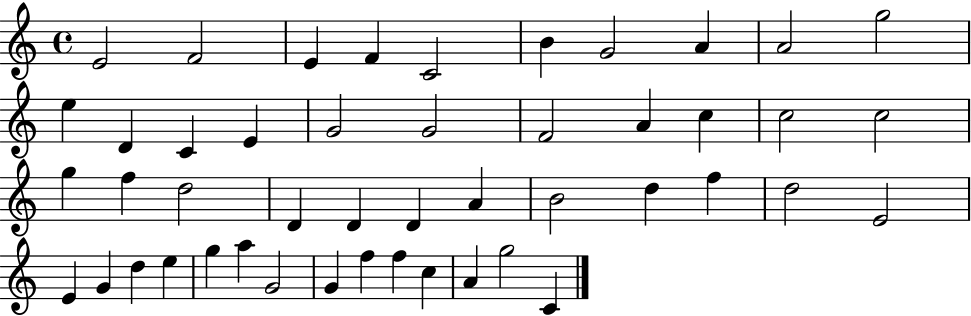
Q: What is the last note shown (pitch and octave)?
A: C4